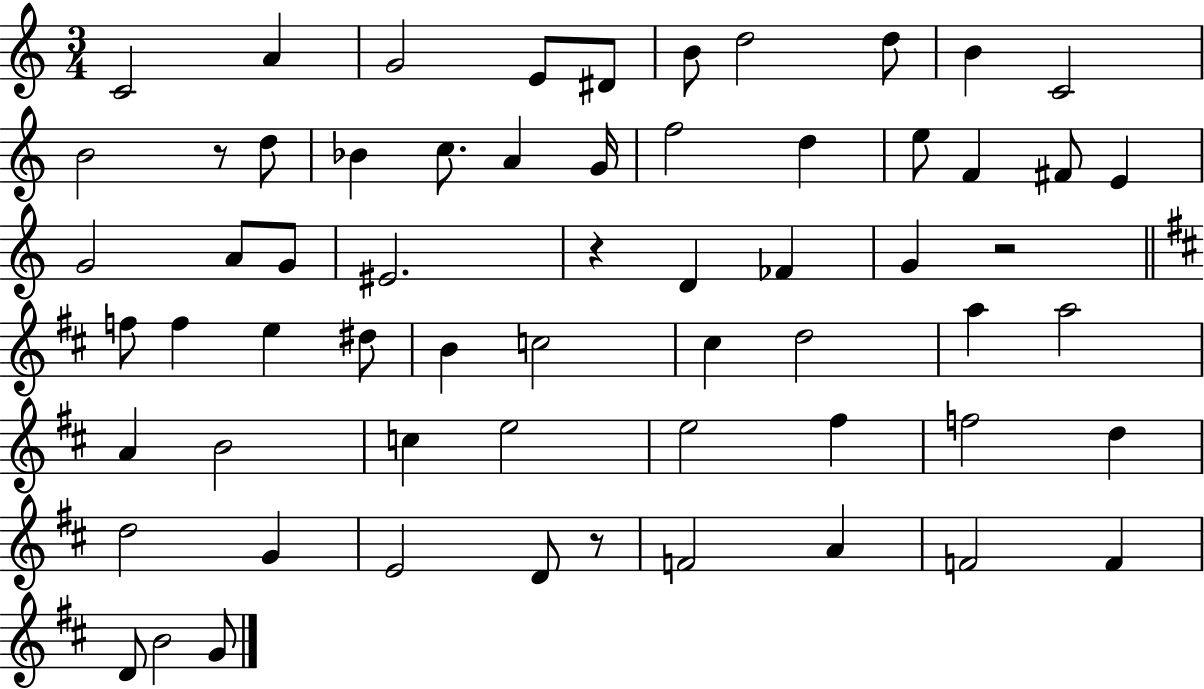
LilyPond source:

{
  \clef treble
  \numericTimeSignature
  \time 3/4
  \key c \major
  c'2 a'4 | g'2 e'8 dis'8 | b'8 d''2 d''8 | b'4 c'2 | \break b'2 r8 d''8 | bes'4 c''8. a'4 g'16 | f''2 d''4 | e''8 f'4 fis'8 e'4 | \break g'2 a'8 g'8 | eis'2. | r4 d'4 fes'4 | g'4 r2 | \break \bar "||" \break \key d \major f''8 f''4 e''4 dis''8 | b'4 c''2 | cis''4 d''2 | a''4 a''2 | \break a'4 b'2 | c''4 e''2 | e''2 fis''4 | f''2 d''4 | \break d''2 g'4 | e'2 d'8 r8 | f'2 a'4 | f'2 f'4 | \break d'8 b'2 g'8 | \bar "|."
}